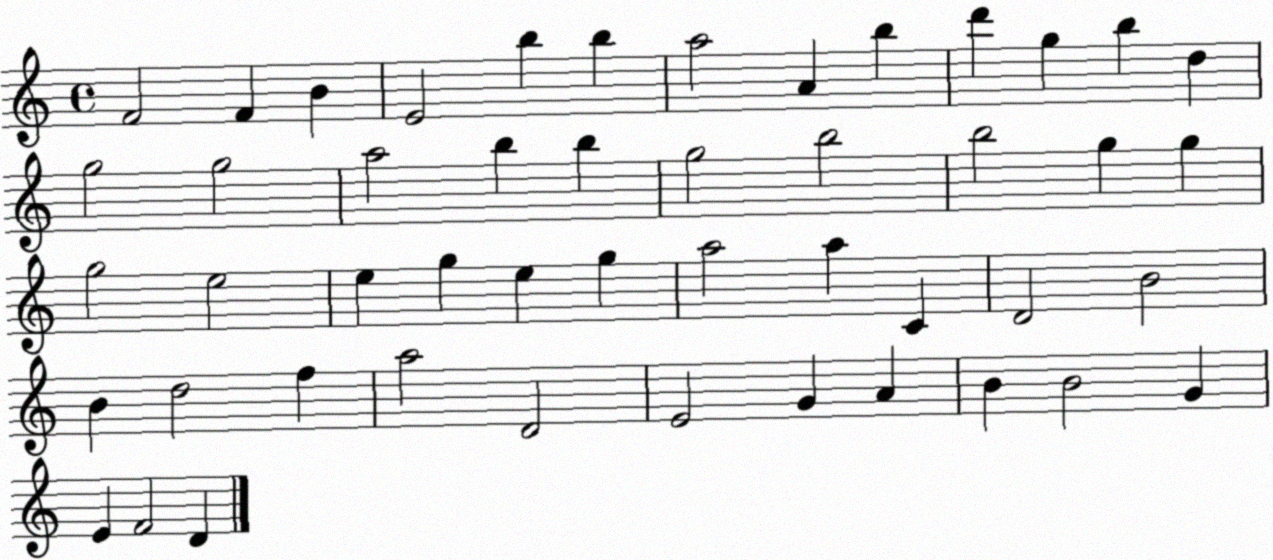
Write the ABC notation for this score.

X:1
T:
M:C
L:1/8
K:C
F4 F2 B2 | E4 b2 b2 | a4 A2 b2 | d'2 g2 b2 d2 |
g4 g4 | a4 b2 b2 | g4 b4 | b4 g2 g2 |
g4 e4 | e2 g2 e2 g2 | a4 a2 C2 | D4 B4 |
B2 d4 f2 | a4 D4 | E4 G2 A2 | B2 B4 G2 |
E2 F4 D2 |]